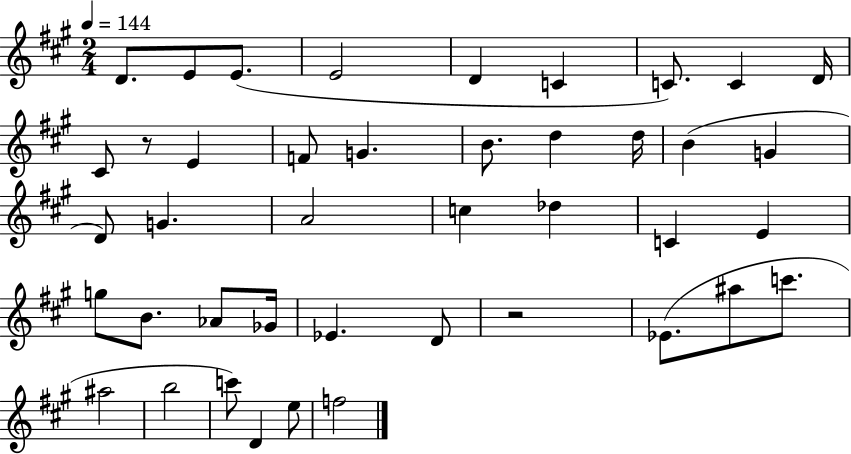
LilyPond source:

{
  \clef treble
  \numericTimeSignature
  \time 2/4
  \key a \major
  \tempo 4 = 144
  d'8. e'8 e'8.( | e'2 | d'4 c'4 | c'8.) c'4 d'16 | \break cis'8 r8 e'4 | f'8 g'4. | b'8. d''4 d''16 | b'4( g'4 | \break d'8) g'4. | a'2 | c''4 des''4 | c'4 e'4 | \break g''8 b'8. aes'8 ges'16 | ees'4. d'8 | r2 | ees'8.( ais''8 c'''8. | \break ais''2 | b''2 | c'''8) d'4 e''8 | f''2 | \break \bar "|."
}